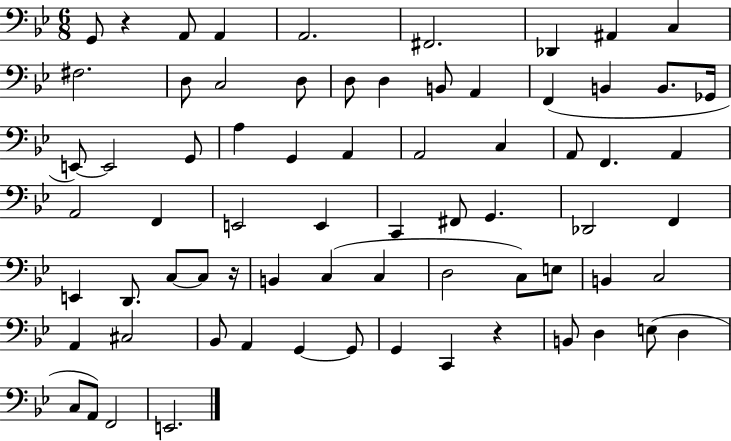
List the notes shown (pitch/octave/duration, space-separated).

G2/e R/q A2/e A2/q A2/h. F#2/h. Db2/q A#2/q C3/q F#3/h. D3/e C3/h D3/e D3/e D3/q B2/e A2/q F2/q B2/q B2/e. Gb2/s E2/e E2/h G2/e A3/q G2/q A2/q A2/h C3/q A2/e F2/q. A2/q A2/h F2/q E2/h E2/q C2/q F#2/e G2/q. Db2/h F2/q E2/q D2/e. C3/e C3/e R/s B2/q C3/q C3/q D3/h C3/e E3/e B2/q C3/h A2/q C#3/h Bb2/e A2/q G2/q G2/e G2/q C2/q R/q B2/e D3/q E3/e D3/q C3/e A2/e F2/h E2/h.